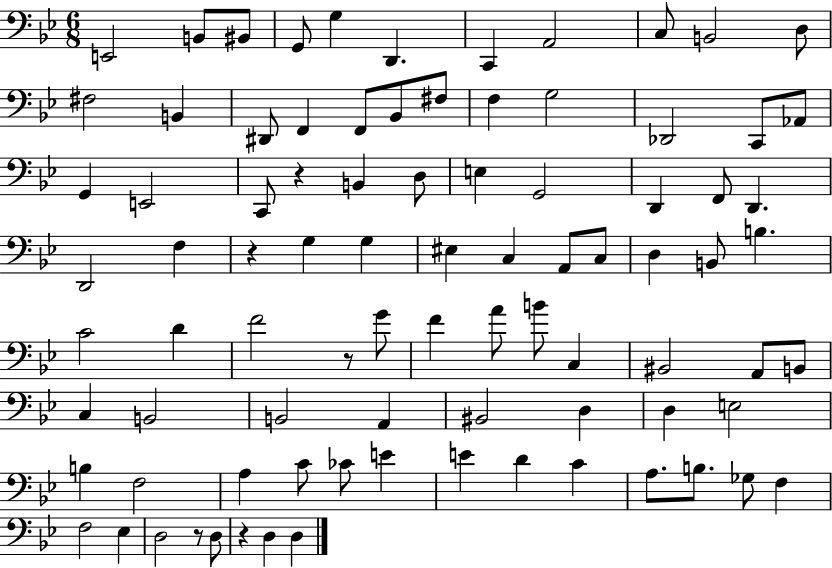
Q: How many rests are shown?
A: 5